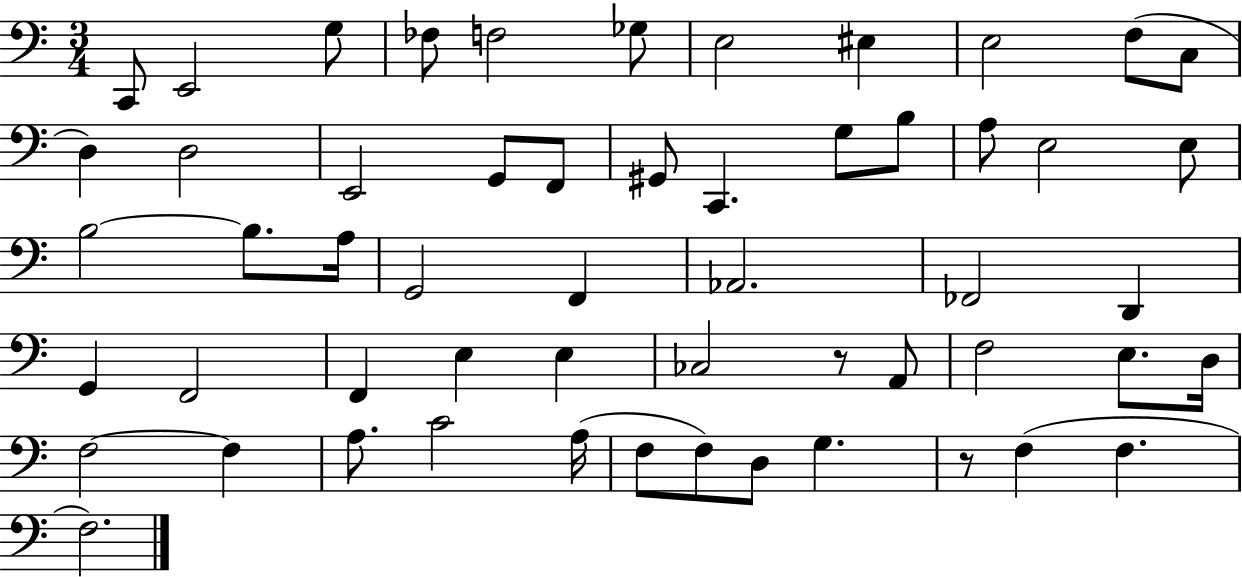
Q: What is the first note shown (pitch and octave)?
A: C2